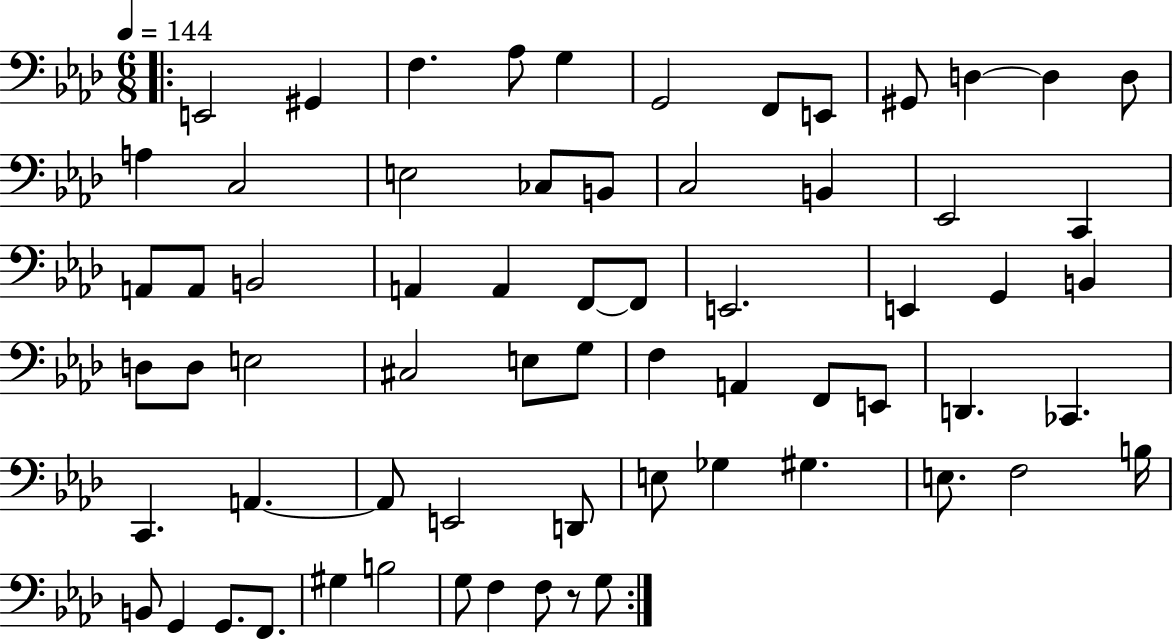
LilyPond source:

{
  \clef bass
  \numericTimeSignature
  \time 6/8
  \key aes \major
  \tempo 4 = 144
  \repeat volta 2 { \bar ".|:" e,2 gis,4 | f4. aes8 g4 | g,2 f,8 e,8 | gis,8 d4~ d4 d8 | \break a4 c2 | e2 ces8 b,8 | c2 b,4 | ees,2 c,4 | \break a,8 a,8 b,2 | a,4 a,4 f,8~ f,8 | e,2. | e,4 g,4 b,4 | \break d8 d8 e2 | cis2 e8 g8 | f4 a,4 f,8 e,8 | d,4. ces,4. | \break c,4. a,4.~ | a,8 e,2 d,8 | e8 ges4 gis4. | e8. f2 b16 | \break b,8 g,4 g,8. f,8. | gis4 b2 | g8 f4 f8 r8 g8 | }
}